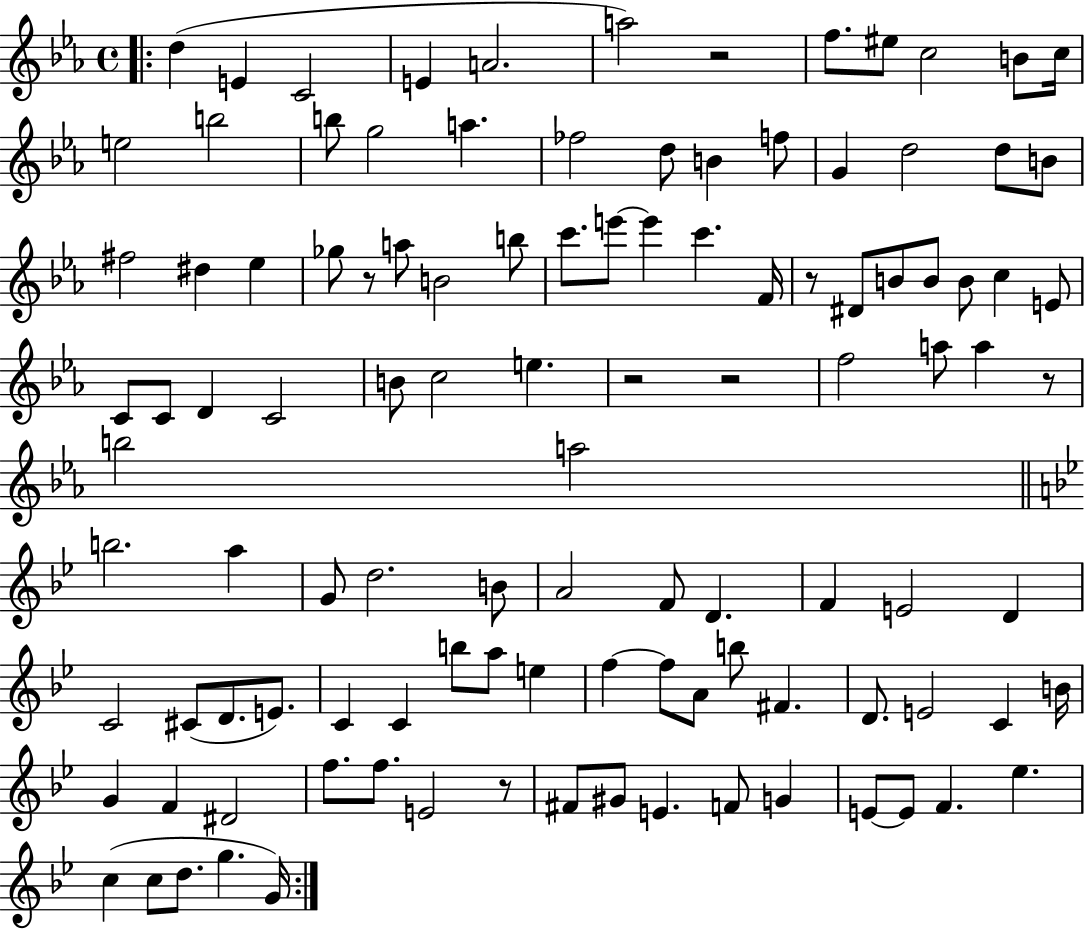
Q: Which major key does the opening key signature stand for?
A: Eb major